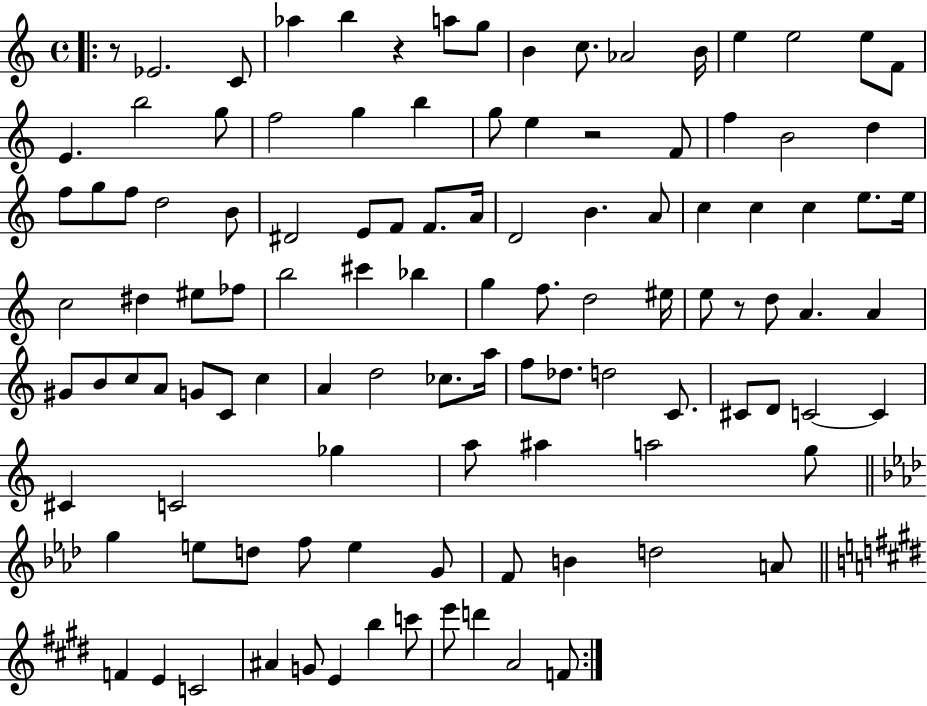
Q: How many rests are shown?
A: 4